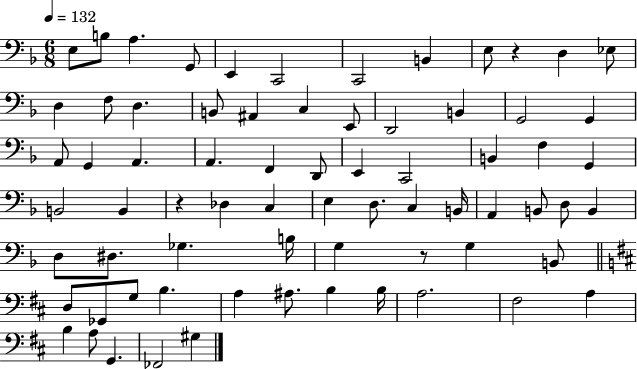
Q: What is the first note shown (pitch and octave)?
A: E3